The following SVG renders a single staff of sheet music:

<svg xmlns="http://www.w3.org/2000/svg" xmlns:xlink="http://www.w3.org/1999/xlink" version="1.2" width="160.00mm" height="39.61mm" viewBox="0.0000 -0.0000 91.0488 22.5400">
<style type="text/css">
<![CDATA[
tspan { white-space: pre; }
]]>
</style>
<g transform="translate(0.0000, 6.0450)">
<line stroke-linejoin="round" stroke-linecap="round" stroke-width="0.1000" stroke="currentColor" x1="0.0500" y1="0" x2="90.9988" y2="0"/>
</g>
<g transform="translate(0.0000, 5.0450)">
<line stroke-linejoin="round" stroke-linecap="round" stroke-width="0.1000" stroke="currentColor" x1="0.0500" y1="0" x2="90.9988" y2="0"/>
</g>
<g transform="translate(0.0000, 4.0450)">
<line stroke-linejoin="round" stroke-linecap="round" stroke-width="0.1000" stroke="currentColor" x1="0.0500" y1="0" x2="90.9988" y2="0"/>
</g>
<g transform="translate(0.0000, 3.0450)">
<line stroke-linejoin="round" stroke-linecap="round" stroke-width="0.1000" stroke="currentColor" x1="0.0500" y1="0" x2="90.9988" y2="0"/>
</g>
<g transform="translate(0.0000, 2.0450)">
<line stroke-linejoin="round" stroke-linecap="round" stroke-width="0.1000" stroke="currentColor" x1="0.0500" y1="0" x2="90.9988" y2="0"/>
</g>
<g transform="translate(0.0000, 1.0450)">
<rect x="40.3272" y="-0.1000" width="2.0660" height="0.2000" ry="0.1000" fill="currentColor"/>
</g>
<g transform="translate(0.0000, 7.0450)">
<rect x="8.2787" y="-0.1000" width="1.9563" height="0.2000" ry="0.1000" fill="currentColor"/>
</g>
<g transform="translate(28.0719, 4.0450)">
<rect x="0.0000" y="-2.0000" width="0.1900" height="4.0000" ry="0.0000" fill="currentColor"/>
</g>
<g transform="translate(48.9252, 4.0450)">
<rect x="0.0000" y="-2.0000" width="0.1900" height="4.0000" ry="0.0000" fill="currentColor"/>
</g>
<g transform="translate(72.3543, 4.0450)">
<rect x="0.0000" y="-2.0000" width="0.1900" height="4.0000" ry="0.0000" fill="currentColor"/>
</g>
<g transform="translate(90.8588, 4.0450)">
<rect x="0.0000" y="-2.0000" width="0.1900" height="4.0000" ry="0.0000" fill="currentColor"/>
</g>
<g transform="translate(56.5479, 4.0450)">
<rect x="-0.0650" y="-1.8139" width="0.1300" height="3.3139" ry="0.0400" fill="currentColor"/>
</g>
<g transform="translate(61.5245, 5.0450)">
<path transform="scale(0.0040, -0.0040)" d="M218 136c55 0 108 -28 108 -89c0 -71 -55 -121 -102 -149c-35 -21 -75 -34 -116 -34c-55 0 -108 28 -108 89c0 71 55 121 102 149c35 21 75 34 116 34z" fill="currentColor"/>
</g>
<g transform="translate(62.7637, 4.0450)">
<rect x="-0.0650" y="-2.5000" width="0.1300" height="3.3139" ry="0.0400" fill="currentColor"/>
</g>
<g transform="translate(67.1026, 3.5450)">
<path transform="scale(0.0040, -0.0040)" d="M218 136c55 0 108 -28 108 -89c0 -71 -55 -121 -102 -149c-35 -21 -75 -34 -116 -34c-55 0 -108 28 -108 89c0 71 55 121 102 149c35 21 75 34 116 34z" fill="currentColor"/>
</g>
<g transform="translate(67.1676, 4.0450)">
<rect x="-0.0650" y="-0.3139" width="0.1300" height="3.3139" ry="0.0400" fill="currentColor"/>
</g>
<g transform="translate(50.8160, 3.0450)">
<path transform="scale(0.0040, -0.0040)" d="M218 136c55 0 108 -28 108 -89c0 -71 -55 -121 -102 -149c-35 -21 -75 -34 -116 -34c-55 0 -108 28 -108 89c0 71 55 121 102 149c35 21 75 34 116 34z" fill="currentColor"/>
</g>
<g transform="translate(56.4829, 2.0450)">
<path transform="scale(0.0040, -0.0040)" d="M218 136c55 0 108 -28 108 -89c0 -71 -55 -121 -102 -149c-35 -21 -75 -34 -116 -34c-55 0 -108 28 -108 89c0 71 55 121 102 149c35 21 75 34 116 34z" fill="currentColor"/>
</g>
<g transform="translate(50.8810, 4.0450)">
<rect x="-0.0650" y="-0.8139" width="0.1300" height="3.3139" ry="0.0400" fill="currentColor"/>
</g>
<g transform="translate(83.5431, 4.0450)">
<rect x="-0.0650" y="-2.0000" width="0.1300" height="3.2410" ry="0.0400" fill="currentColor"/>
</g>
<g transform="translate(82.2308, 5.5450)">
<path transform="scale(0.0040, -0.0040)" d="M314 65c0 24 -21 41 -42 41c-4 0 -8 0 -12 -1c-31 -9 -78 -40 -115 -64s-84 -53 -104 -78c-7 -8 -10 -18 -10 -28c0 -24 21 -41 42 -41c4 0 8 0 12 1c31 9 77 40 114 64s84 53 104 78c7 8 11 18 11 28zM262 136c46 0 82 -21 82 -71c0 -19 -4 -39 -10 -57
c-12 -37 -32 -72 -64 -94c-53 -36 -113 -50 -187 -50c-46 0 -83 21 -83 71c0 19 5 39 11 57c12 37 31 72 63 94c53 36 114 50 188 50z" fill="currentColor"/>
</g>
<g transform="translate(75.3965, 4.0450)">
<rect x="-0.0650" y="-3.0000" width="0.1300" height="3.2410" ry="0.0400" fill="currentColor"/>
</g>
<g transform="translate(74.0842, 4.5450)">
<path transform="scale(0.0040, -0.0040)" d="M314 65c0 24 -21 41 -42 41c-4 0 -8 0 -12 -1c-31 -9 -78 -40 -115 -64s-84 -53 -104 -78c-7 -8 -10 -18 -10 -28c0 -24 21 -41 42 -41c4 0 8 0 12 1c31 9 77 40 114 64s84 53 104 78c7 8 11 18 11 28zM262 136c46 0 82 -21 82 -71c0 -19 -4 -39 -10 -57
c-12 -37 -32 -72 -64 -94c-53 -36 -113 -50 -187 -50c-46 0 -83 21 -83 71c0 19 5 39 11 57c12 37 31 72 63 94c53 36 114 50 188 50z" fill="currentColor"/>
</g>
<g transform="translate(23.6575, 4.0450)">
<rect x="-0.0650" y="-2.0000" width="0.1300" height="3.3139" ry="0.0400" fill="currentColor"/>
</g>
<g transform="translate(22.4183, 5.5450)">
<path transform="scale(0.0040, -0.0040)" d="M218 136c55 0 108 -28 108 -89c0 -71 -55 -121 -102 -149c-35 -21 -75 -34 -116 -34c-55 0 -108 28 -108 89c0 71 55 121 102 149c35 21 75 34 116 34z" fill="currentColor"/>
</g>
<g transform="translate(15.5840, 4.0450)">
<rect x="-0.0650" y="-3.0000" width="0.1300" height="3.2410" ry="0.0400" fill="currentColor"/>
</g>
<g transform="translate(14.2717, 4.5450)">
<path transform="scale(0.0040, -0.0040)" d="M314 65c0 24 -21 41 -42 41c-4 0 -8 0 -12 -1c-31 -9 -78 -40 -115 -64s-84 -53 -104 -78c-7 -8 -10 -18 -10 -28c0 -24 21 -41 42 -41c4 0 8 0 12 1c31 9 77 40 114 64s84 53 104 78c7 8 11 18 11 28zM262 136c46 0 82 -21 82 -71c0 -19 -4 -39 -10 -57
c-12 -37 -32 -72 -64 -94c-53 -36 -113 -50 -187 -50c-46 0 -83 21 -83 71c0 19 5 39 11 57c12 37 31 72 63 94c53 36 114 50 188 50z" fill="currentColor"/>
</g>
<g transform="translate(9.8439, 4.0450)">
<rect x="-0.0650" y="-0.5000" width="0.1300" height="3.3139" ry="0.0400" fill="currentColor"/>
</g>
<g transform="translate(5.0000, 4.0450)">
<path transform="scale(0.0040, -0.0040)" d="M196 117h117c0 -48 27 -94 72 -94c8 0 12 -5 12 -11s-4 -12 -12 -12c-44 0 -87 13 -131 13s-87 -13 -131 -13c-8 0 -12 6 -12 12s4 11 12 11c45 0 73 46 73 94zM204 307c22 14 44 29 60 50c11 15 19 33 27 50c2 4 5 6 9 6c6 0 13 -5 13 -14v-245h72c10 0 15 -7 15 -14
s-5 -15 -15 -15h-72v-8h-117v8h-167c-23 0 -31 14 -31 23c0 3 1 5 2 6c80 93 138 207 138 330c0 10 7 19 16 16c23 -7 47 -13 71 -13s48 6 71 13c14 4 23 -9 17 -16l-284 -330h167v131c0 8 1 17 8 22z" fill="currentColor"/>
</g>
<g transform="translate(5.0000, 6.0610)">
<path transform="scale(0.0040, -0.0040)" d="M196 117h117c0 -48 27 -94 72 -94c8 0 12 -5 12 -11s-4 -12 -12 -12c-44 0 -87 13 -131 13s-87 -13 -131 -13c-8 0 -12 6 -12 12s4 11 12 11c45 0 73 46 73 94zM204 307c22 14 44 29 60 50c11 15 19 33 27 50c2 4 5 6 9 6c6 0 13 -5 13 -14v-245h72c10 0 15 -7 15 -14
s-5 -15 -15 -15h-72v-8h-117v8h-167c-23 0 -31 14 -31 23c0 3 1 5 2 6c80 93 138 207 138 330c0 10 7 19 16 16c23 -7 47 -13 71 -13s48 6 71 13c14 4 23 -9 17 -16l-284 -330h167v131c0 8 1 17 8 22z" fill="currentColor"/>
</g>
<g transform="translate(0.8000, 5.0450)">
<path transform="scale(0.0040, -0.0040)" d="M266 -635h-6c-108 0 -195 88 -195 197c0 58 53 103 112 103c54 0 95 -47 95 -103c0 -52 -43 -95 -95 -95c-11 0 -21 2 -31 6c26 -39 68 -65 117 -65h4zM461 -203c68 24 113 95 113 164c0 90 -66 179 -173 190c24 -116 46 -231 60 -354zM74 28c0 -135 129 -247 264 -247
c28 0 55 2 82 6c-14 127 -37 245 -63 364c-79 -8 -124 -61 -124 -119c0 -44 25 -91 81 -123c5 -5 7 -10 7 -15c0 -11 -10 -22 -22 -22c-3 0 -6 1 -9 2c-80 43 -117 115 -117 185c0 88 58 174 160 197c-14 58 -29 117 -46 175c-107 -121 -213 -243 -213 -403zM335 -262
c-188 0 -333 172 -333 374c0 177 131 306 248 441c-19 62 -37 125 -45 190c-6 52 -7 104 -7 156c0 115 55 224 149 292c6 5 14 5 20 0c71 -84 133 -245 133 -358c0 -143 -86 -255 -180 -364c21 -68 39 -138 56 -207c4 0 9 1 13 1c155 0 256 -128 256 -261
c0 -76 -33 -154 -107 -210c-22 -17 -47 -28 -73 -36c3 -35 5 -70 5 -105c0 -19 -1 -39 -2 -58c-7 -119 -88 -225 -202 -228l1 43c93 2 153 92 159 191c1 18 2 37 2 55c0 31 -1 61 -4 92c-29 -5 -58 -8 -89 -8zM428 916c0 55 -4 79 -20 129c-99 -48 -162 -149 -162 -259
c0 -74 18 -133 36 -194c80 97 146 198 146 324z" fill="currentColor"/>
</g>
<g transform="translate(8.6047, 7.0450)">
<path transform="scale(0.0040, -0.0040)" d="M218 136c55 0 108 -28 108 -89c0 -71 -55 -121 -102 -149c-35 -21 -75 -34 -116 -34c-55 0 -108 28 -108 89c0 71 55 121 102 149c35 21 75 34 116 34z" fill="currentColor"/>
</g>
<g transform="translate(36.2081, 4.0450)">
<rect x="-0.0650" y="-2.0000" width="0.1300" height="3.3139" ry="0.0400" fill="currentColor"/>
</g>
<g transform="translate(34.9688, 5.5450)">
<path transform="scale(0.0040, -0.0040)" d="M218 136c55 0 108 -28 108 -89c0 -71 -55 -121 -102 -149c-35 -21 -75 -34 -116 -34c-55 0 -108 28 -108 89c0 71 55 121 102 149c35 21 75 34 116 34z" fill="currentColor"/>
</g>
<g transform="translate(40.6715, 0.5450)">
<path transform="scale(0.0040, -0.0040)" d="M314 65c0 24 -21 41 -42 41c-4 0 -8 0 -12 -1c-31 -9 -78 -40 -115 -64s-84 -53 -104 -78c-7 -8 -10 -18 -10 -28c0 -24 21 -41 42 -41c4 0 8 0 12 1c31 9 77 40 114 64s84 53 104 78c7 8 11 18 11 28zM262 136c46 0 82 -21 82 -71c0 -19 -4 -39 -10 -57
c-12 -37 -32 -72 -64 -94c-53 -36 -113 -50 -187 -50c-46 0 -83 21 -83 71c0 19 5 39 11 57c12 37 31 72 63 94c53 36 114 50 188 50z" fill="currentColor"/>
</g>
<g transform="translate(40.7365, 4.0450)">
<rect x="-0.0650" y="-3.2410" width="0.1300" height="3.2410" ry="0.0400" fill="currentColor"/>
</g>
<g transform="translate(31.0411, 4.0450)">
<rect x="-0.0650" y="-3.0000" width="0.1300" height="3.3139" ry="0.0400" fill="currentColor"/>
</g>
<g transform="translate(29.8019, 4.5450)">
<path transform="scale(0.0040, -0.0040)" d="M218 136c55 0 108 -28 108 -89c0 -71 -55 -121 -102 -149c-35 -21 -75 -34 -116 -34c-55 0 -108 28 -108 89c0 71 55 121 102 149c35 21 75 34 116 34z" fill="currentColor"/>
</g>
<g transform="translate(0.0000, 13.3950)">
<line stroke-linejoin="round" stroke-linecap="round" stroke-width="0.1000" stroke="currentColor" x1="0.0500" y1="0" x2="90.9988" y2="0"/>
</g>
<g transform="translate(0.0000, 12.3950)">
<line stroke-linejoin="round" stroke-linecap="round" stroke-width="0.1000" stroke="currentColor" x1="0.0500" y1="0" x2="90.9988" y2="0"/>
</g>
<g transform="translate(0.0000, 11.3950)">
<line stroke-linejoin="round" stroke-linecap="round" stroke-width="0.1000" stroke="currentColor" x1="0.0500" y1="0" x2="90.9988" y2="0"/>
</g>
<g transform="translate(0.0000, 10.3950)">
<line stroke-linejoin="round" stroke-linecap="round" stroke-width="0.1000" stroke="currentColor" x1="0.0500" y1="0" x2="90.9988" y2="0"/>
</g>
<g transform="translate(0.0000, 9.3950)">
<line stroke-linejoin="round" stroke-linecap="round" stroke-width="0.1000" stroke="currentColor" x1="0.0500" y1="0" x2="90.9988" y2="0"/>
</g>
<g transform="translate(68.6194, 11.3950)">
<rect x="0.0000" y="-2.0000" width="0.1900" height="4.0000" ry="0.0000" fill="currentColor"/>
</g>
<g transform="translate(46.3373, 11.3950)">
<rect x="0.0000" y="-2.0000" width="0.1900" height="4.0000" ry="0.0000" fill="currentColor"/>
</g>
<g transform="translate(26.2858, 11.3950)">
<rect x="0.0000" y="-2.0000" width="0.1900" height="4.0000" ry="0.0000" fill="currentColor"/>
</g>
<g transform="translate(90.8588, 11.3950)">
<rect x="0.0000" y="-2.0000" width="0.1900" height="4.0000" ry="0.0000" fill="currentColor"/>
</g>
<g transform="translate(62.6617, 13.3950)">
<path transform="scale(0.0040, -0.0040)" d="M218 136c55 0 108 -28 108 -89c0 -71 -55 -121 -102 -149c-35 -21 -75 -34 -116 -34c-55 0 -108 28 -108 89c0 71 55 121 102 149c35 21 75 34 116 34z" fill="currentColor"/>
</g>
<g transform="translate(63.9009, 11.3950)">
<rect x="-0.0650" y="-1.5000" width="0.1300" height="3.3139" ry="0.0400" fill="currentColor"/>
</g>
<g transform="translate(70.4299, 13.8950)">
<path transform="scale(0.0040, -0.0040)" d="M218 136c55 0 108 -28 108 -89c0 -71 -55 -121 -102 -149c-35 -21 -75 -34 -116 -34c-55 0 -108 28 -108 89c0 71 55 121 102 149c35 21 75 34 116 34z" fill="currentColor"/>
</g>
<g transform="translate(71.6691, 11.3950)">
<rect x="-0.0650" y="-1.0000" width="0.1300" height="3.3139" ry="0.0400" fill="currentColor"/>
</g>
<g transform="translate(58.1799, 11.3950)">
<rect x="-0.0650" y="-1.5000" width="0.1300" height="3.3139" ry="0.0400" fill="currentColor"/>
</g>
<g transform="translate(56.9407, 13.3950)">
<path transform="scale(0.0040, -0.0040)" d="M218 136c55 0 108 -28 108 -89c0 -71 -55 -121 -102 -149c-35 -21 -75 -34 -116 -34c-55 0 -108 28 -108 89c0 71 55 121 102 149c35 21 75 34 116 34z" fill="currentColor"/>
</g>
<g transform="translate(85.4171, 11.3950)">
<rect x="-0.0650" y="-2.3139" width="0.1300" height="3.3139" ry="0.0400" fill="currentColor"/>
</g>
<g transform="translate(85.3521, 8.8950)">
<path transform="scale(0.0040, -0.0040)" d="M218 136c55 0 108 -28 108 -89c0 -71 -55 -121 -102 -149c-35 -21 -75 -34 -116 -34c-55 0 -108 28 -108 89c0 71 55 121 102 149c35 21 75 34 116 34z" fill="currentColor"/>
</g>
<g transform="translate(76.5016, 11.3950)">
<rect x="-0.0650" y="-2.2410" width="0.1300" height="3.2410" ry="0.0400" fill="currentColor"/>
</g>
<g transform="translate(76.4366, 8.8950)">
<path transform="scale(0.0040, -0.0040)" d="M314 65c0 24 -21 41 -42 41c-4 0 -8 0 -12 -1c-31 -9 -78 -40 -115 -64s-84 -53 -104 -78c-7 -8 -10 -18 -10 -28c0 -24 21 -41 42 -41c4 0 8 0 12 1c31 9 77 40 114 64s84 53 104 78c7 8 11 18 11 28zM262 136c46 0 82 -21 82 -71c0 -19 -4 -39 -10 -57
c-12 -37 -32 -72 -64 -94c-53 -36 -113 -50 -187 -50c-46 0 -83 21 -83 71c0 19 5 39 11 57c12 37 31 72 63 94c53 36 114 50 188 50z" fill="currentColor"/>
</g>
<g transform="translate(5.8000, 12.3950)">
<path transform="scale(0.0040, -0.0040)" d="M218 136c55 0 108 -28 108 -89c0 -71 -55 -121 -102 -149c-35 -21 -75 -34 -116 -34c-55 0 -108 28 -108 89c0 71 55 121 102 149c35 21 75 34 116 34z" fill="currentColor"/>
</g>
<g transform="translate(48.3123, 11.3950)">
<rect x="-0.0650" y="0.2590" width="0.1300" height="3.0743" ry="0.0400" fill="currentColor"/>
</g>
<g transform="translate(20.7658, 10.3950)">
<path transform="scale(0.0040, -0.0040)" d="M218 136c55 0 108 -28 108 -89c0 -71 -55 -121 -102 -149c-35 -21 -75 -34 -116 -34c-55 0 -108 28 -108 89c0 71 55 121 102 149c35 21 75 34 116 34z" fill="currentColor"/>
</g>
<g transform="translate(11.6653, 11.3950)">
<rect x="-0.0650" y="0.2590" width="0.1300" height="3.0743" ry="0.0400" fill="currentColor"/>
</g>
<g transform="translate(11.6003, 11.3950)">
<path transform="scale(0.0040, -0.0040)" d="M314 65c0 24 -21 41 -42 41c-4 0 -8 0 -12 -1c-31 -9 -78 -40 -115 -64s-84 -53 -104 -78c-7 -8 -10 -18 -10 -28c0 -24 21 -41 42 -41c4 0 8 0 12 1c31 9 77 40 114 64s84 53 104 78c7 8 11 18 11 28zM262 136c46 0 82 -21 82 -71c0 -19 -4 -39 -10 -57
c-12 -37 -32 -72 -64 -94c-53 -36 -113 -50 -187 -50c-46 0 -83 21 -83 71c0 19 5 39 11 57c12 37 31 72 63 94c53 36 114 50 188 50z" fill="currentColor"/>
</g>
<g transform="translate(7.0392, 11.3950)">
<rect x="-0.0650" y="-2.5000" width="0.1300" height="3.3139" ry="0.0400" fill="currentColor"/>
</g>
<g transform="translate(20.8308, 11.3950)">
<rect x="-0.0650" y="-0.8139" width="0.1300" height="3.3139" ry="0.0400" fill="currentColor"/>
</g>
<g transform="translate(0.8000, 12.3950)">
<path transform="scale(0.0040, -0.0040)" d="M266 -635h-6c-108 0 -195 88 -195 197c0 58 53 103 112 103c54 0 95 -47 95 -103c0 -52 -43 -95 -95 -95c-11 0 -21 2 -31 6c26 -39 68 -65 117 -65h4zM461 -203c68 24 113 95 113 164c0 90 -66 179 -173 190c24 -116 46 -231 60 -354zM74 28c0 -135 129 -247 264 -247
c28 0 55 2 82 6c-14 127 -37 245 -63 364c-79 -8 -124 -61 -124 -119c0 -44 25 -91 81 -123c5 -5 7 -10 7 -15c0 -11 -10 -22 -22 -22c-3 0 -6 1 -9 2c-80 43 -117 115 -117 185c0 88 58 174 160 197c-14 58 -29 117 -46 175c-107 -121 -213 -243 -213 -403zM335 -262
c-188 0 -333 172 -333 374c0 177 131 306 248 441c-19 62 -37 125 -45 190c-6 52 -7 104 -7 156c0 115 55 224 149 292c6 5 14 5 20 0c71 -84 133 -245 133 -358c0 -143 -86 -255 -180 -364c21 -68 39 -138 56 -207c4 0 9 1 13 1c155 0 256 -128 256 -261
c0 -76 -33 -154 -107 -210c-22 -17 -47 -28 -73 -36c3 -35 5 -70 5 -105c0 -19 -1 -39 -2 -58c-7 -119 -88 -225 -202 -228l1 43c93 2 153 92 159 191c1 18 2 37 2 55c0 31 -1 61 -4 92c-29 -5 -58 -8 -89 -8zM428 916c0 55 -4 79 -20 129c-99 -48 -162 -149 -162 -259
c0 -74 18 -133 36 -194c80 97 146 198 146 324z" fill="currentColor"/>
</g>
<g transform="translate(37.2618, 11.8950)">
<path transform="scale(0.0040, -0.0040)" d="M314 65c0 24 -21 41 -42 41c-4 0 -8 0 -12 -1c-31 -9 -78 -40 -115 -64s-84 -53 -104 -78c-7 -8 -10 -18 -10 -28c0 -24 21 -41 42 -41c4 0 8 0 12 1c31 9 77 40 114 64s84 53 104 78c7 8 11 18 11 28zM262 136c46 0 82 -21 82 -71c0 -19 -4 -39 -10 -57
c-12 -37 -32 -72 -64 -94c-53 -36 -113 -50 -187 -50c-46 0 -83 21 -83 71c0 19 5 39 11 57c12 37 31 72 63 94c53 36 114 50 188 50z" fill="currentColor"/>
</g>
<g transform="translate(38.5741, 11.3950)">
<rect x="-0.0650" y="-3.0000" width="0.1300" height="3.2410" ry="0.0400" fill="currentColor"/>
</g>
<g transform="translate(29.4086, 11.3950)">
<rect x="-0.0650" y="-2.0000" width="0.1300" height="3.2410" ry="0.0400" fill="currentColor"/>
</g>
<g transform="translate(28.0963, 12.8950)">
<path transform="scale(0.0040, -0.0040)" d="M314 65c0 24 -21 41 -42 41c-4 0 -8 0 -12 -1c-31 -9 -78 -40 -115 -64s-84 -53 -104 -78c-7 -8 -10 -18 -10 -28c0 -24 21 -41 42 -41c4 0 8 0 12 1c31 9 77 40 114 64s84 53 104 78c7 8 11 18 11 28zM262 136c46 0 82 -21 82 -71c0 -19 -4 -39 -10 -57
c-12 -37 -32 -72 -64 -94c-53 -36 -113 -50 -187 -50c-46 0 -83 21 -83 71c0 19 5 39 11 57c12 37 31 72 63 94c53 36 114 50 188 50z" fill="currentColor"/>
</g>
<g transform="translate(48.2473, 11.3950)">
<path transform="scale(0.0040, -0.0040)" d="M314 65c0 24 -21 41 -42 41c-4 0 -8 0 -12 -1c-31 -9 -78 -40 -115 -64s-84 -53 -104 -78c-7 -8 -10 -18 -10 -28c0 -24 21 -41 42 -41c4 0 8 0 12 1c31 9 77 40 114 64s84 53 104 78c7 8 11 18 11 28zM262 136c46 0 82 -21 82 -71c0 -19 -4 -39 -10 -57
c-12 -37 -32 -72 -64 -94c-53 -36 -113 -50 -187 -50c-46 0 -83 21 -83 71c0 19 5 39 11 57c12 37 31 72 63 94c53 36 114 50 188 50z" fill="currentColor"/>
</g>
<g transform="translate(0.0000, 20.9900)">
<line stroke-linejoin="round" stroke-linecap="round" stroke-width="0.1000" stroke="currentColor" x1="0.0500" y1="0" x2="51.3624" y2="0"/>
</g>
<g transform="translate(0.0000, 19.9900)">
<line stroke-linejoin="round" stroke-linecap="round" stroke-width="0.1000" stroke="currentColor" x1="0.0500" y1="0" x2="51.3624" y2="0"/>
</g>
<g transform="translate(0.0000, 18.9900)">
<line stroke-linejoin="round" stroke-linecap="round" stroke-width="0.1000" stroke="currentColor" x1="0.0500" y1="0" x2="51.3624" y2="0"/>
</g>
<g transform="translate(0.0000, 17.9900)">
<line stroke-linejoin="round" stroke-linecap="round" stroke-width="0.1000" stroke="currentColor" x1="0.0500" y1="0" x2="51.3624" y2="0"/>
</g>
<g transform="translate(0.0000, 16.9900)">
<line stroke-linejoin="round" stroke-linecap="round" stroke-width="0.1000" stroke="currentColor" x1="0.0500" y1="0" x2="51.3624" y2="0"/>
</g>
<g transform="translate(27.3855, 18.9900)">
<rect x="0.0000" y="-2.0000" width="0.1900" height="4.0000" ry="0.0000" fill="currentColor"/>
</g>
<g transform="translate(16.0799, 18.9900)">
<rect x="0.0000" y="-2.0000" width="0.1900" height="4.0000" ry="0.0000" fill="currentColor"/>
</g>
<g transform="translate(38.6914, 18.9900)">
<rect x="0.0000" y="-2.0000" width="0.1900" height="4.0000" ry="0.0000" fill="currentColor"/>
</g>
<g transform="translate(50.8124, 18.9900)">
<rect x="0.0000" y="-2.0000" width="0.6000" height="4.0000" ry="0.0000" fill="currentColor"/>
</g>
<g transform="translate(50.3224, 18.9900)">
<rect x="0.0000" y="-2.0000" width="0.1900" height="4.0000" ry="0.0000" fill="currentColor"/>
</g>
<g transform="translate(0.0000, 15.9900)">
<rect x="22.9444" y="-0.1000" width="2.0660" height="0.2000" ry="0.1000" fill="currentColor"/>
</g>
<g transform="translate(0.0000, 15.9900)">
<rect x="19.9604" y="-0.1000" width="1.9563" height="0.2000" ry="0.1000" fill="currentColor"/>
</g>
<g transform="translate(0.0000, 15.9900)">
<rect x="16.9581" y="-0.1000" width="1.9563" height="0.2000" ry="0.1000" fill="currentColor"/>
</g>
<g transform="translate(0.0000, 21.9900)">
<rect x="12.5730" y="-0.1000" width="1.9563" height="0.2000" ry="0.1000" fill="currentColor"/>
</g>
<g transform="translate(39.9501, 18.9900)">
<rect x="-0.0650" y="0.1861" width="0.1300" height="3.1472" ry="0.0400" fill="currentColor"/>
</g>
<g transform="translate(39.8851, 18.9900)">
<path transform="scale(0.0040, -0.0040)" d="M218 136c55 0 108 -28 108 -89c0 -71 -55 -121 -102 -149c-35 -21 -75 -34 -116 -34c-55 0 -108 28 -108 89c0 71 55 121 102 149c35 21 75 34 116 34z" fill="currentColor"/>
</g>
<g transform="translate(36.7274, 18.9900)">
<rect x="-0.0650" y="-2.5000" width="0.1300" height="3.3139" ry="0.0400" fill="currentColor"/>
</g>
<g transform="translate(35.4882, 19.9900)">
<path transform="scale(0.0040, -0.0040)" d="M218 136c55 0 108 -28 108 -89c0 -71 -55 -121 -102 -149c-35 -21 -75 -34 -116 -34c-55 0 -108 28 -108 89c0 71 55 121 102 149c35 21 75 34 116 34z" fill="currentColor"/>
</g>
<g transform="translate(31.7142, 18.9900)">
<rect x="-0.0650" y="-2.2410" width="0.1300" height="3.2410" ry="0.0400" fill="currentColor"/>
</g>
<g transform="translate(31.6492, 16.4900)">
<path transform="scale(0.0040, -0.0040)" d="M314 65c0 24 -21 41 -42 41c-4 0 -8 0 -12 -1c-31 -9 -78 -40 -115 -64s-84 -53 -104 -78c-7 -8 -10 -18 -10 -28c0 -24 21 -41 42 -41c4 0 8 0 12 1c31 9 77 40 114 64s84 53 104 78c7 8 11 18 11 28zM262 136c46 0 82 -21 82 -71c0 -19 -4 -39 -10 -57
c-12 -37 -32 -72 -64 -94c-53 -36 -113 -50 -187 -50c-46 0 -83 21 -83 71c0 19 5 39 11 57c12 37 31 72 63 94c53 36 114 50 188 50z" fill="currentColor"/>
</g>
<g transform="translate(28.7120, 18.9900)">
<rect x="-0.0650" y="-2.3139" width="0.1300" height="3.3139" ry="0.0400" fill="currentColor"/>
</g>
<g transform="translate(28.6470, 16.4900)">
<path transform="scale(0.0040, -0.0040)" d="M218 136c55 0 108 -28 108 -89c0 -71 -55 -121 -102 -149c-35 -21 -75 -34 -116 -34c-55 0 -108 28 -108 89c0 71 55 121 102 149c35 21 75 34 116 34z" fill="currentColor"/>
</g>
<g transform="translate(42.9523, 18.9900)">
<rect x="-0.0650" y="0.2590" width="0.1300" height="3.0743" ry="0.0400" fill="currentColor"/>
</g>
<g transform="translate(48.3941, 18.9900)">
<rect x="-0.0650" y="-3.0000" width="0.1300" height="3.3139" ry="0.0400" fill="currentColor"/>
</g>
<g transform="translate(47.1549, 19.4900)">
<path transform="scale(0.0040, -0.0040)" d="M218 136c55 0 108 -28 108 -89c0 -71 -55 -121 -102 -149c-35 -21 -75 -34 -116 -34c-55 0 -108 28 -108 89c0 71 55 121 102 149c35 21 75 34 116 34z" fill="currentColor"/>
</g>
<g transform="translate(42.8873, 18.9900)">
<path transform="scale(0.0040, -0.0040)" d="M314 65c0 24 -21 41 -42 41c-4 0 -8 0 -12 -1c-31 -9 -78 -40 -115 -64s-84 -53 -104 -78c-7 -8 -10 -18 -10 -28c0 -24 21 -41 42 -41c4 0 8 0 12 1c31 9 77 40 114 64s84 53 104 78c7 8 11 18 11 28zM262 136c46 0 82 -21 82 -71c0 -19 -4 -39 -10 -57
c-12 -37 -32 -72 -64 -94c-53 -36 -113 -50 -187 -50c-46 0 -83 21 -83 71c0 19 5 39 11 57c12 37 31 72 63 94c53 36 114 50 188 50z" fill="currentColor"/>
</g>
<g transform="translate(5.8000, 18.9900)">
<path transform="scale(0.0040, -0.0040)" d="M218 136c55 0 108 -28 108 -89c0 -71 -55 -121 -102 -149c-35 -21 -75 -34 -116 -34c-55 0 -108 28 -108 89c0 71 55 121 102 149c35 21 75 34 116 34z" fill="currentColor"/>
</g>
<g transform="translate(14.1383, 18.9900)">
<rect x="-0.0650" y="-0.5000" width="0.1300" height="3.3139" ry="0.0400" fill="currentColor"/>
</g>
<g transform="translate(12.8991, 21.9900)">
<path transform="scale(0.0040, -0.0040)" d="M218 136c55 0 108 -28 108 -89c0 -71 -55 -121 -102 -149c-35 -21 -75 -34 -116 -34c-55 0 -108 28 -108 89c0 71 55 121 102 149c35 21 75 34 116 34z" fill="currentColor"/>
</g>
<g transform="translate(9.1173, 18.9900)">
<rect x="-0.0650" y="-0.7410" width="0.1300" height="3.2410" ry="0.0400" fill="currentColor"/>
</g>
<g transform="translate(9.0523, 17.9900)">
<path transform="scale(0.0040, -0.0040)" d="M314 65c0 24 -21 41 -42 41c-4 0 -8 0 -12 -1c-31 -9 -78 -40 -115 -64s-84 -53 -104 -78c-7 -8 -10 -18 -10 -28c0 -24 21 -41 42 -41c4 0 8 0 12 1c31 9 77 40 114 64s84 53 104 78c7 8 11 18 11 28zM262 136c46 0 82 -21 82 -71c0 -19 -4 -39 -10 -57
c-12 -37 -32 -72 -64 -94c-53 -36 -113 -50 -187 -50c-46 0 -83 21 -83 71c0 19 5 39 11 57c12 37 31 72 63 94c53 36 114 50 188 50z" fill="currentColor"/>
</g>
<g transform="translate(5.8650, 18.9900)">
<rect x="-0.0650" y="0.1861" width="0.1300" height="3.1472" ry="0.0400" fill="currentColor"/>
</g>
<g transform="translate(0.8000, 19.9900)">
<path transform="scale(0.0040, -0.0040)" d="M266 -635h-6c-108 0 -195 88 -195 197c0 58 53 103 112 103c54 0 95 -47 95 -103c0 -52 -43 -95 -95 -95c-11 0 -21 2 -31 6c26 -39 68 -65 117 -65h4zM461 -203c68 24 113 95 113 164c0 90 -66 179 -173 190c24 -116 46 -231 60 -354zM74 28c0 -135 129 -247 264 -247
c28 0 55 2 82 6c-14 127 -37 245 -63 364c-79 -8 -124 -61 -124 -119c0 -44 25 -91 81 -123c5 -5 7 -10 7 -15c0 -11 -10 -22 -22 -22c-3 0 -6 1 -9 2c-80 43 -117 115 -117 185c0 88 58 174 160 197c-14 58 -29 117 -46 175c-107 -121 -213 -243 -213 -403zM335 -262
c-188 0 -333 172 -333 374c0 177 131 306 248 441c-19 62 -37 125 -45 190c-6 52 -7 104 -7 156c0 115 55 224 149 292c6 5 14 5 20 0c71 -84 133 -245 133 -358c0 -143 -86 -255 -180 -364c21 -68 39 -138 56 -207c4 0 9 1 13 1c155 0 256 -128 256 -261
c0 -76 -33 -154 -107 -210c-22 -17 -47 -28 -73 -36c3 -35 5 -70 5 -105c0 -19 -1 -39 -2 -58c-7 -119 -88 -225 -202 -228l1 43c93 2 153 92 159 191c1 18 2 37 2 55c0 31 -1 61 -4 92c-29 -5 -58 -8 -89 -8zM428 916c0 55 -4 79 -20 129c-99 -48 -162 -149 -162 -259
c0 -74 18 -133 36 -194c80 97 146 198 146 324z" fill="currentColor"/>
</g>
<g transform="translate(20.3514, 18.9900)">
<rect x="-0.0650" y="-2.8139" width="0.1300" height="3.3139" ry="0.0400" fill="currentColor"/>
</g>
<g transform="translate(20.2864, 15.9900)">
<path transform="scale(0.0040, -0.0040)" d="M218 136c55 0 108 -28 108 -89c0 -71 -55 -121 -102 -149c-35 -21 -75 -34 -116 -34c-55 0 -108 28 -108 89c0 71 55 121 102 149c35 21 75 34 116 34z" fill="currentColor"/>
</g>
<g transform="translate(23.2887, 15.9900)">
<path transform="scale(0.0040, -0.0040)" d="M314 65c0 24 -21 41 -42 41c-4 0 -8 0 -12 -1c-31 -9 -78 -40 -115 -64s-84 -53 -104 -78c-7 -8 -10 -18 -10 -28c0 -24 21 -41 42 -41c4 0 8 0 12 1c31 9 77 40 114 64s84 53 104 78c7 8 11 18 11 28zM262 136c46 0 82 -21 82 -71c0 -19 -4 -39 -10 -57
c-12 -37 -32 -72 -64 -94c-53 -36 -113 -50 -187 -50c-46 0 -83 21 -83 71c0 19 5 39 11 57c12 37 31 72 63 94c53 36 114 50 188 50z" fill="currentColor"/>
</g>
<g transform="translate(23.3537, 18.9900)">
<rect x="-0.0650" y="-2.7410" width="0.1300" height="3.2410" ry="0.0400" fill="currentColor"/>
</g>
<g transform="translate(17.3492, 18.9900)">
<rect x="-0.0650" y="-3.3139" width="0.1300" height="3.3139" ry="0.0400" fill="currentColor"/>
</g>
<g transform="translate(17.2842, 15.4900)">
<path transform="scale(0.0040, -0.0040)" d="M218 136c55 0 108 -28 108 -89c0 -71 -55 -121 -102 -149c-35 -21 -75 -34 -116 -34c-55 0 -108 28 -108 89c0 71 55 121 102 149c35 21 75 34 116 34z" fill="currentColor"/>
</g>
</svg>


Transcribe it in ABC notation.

X:1
T:
M:4/4
L:1/8
K:C
C2 A4 F2 | A2 F2 b4 | d2 f2 G2 c2 | A4 F4 |
G2 B4 d2 | F4 A4 | B4 E2 E2 | D2 g4 g2 |
B2 d4 C2 | b2 a2 a4 | g2 g4 G2 | B2 B4 A2 |]